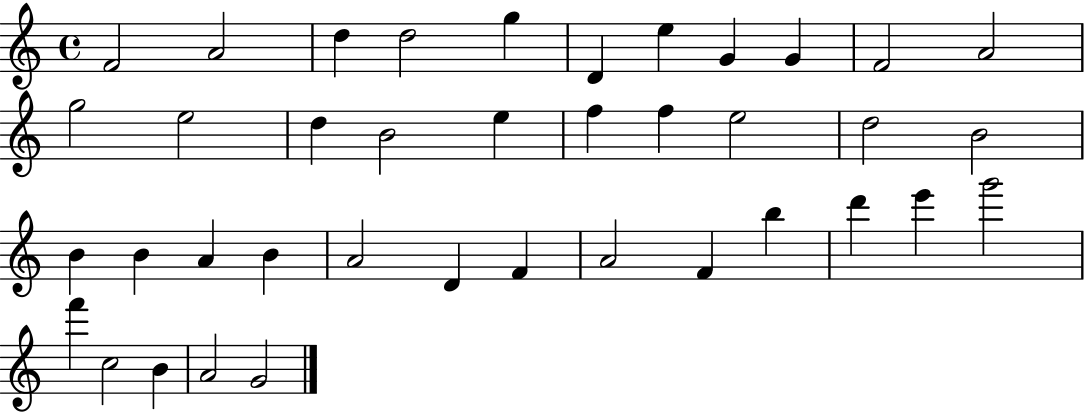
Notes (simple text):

F4/h A4/h D5/q D5/h G5/q D4/q E5/q G4/q G4/q F4/h A4/h G5/h E5/h D5/q B4/h E5/q F5/q F5/q E5/h D5/h B4/h B4/q B4/q A4/q B4/q A4/h D4/q F4/q A4/h F4/q B5/q D6/q E6/q G6/h F6/q C5/h B4/q A4/h G4/h